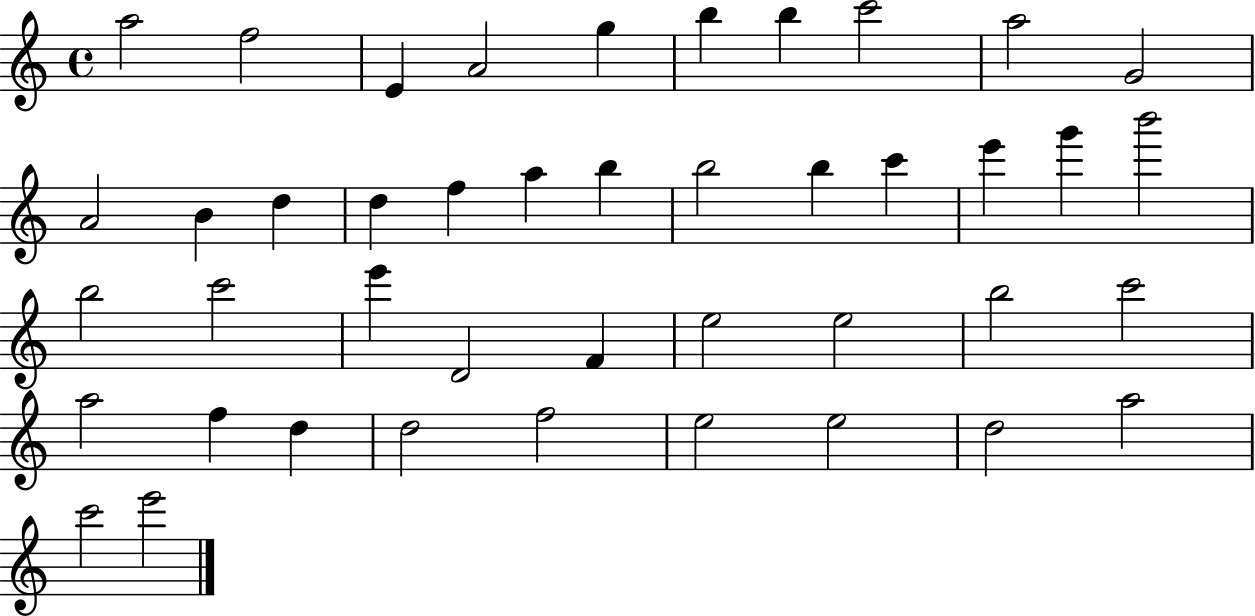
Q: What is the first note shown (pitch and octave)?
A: A5